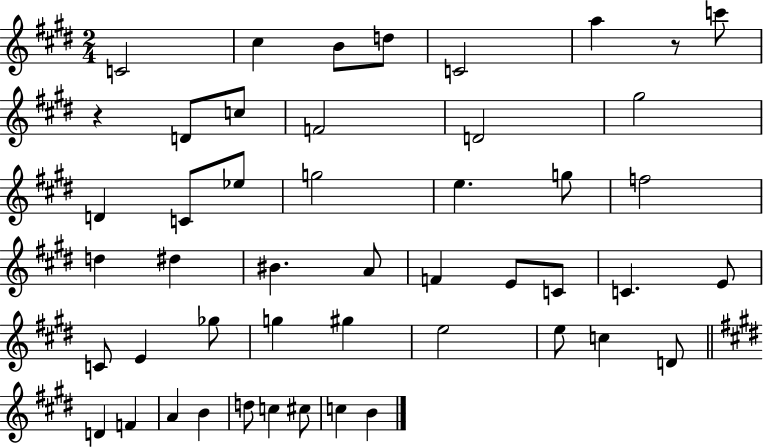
X:1
T:
M:2/4
L:1/8
K:E
=C4 | c2 B =d | =C4 | a2 z =c' |
z2 =D =c | =F4 | =D4 | g4 |
=D2 =C _e | =g4 | e3 =g | =f4 |
=d2 ^d2 | ^B3 A | =F2 E =C | =C3 E |
=C E2 _g | =g2 ^g2 | e4 | e =c2 =D ||
K:E
=D2 =F2 | A2 B2 | =d =c2 ^c | =c2 B2 |]